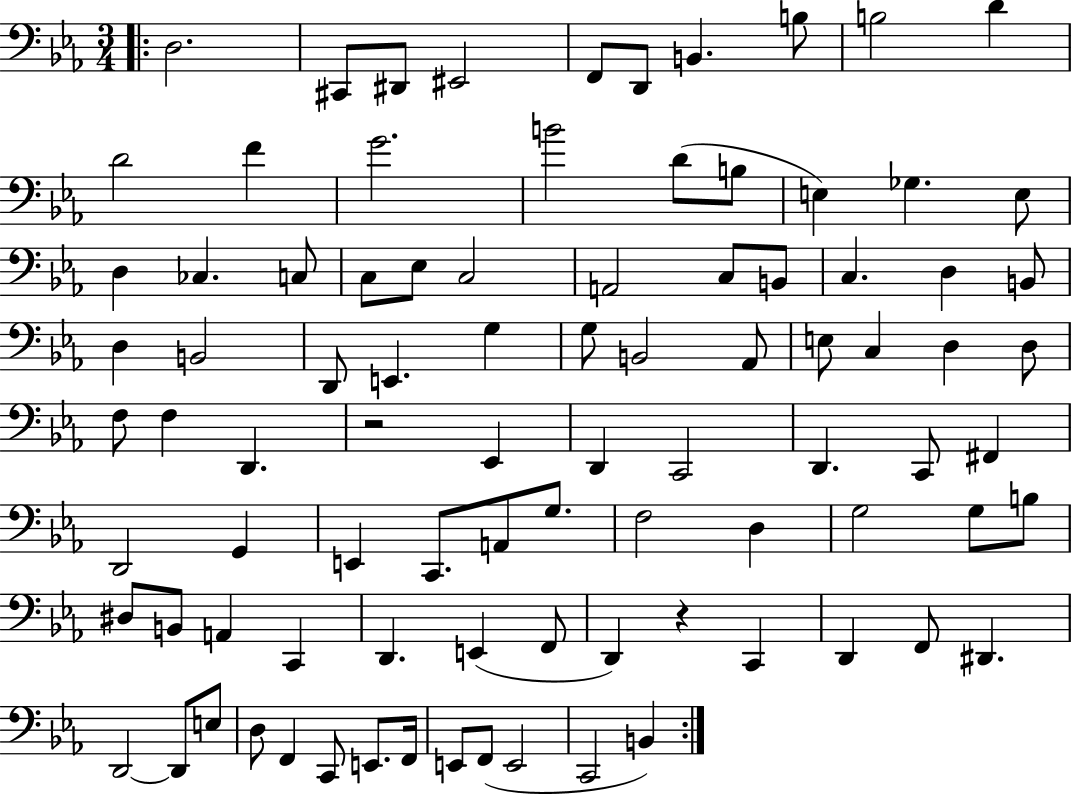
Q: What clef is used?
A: bass